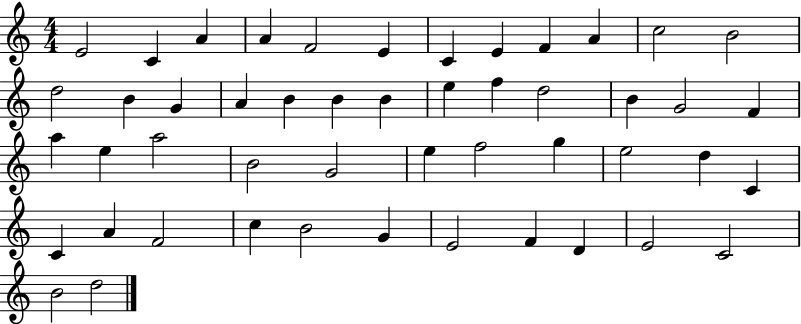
X:1
T:
M:4/4
L:1/8
K:C
E4 C2 A2 | A2 F4 E2 | C2 E2 F2 A2 | c4 B4 |
d4 B2 G2 | A2 B2 B2 B2 | e2 f2 d4 | B2 G4 F2 |
a2 e2 a4 | B4 G4 | e2 f4 g2 | e4 d2 C2 |
C2 A2 F4 | c2 B4 G2 | E4 F2 D2 | E4 C4 |
B4 d4 |]